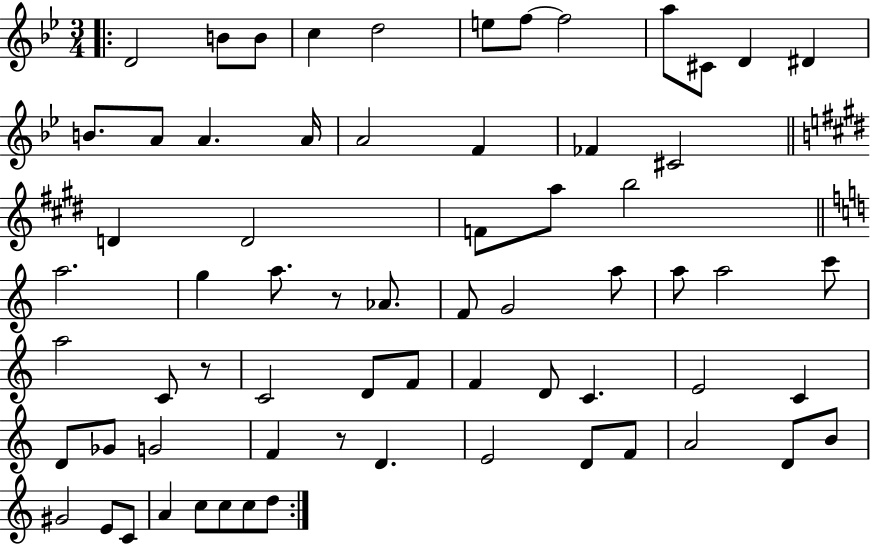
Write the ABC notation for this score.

X:1
T:
M:3/4
L:1/8
K:Bb
|: D4 =B =B | c2 d4 | =e f- f4 | a ^C D2 ^D2 |
=B3/2 A A3 A/2 | A4 F2 | _F2 ^C4 ||
K:E
=D2 =D4 | =F a b4 ||
K:C
a6 | g2 a3/2 z _A3/2 | F G4 a | a a4 c' |
a4 C z | C4 D F | F2 D C3 | E4 C2 |
D _G =G4 | F2 z D3 | E4 D F | A4 D B |
^G4 E C | A2 c c c d :|